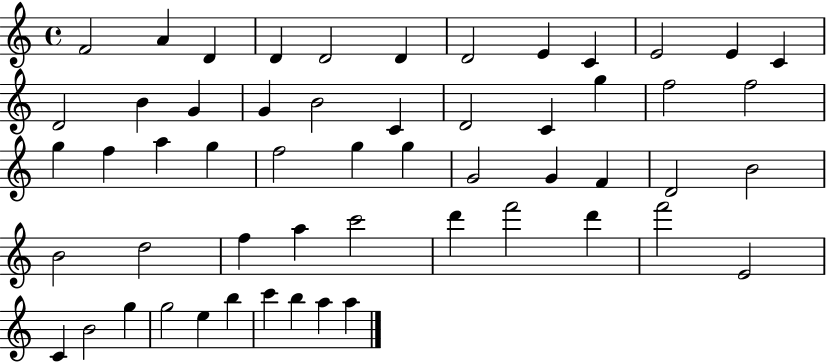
F4/h A4/q D4/q D4/q D4/h D4/q D4/h E4/q C4/q E4/h E4/q C4/q D4/h B4/q G4/q G4/q B4/h C4/q D4/h C4/q G5/q F5/h F5/h G5/q F5/q A5/q G5/q F5/h G5/q G5/q G4/h G4/q F4/q D4/h B4/h B4/h D5/h F5/q A5/q C6/h D6/q F6/h D6/q F6/h E4/h C4/q B4/h G5/q G5/h E5/q B5/q C6/q B5/q A5/q A5/q